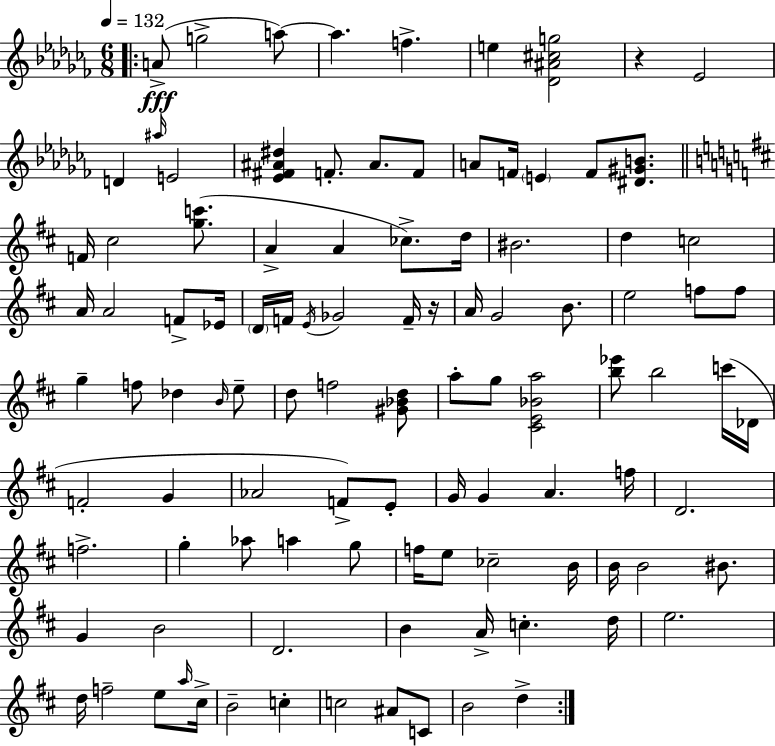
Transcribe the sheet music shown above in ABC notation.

X:1
T:
M:6/8
L:1/8
Q:1/4=132
K:Abm
|: (!fff!!accent!=A !accent!=g4 =a-) | =a3 !accent!=f3 | =e2 [D^A^c=g]4 | z2 E4 |
=D2 {^a/2} =E4 | [E^F^A^d]2 .=F3/2 ^A3/2 =F | =A =F/2 =E2 =F [^D^G=B]3/2 ||
K:D
=F/2 c4 ([g=c']3/2 | !accent!A2 A2 !accent!_c3/2) d/2 | ^B6 | d2 =c4 |
A/2 A4 !accent!=F _E/2 | D/2 =F/2 {/E/2} _G4 !tenuto!=F/2 z/2 | A/2 G4 B3/2 | e4 =f =f |
!tenuto!g2 =f _d2 {B/2} !tenuto!e | d =f4 [^G_Bd] | .a g [CE_Ba]4 | [b_e'] b4 (=c'/2 _D/2 |
.=F4 G2 | _A4 !accent!=F) .E | G/2 G2 A3 =f/2 | D6 |
!accent!=f6 | .g2 _a =a2 g | =f/2 e !tenuto!_c4 B/2 | B/2 B4 ^B3/2 |
G2 B4 | D6 | B2 !accent!A/2 .=c3 d/2 | e6 |
d/2 !tenuto!=f4 e {a/2} !accent!c/2 | !tenuto!B4 .=c2 | =c4 ^A =C | B4 !accent!d2 :|